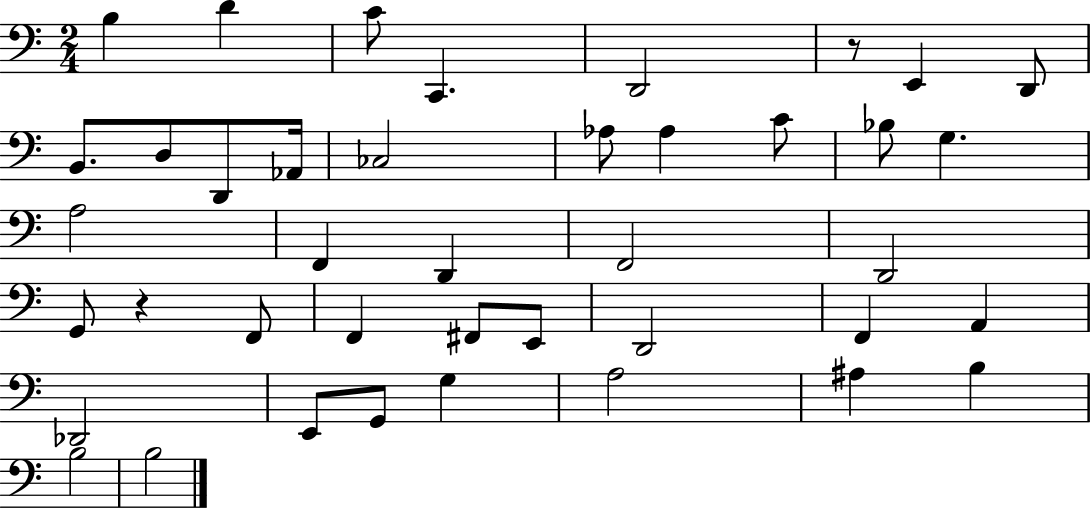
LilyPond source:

{
  \clef bass
  \numericTimeSignature
  \time 2/4
  \key c \major
  b4 d'4 | c'8 c,4. | d,2 | r8 e,4 d,8 | \break b,8. d8 d,8 aes,16 | ces2 | aes8 aes4 c'8 | bes8 g4. | \break a2 | f,4 d,4 | f,2 | d,2 | \break g,8 r4 f,8 | f,4 fis,8 e,8 | d,2 | f,4 a,4 | \break des,2 | e,8 g,8 g4 | a2 | ais4 b4 | \break b2 | b2 | \bar "|."
}